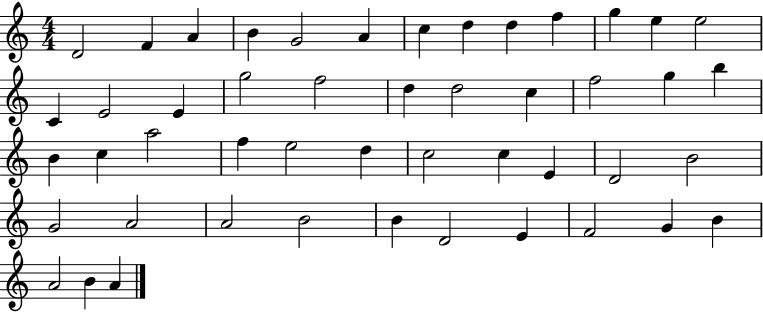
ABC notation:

X:1
T:
M:4/4
L:1/8
K:C
D4 F2 A2 | B2 G4 A2 | c2 d2 d2 f2 | g2 e2 e4 |
C2 E4 E2 | g4 f4 | d2 d4 c2 | f4 g2 b2 |
B2 c2 a4 | f2 e4 d2 | c4 c2 E2 | D4 B4 |
G4 A4 | A4 B4 | B2 D4 E2 | F4 G2 B2 |
A4 B2 A2 |]